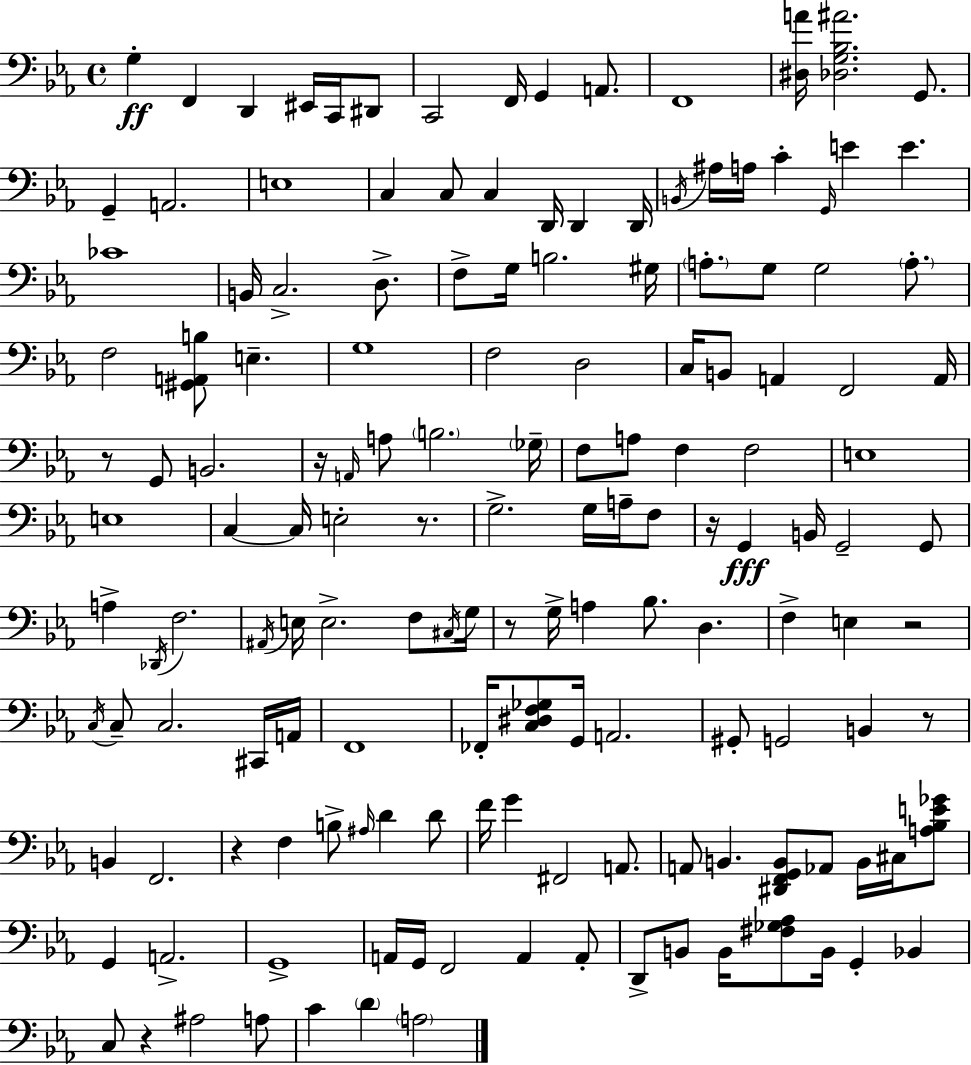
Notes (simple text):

G3/q F2/q D2/q E#2/s C2/s D#2/e C2/h F2/s G2/q A2/e. F2/w [D#3,A4]/s [Db3,G3,Bb3,A#4]/h. G2/e. G2/q A2/h. E3/w C3/q C3/e C3/q D2/s D2/q D2/s {B2/s} A#3/s A3/s C4/q {G2/s} E4/q E4/q. Cb4/w B2/s C3/h. D3/e. F3/e G3/s B3/h. G#3/s A3/e. G3/e G3/h A3/e. F3/h [G#2,A2,B3]/e E3/q. G3/w F3/h D3/h C3/s B2/e A2/q F2/h A2/s R/e G2/e B2/h. R/s {A2/s} A3/e B3/h. Gb3/s F3/e A3/e F3/q F3/h E3/w E3/w C3/q C3/s E3/h R/e. G3/h. G3/s A3/s F3/e R/s G2/q B2/s G2/h G2/e A3/q {Db2/s} F3/h. {A#2/s} E3/s E3/h. F3/e {C#3/s} G3/s R/e G3/s A3/q Bb3/e. D3/q. F3/q E3/q R/h {C3/s} C3/e C3/h. C#2/s A2/s F2/w Fb2/s [C3,D#3,F3,Gb3]/e G2/s A2/h. G#2/e G2/h B2/q R/e B2/q F2/h. R/q F3/q B3/e {A#3/s} D4/q D4/e F4/s G4/q F#2/h A2/e. A2/e B2/q. [D#2,F2,G2,B2]/e Ab2/e B2/s C#3/s [A3,Bb3,E4,Gb4]/e G2/q A2/h. G2/w A2/s G2/s F2/h A2/q A2/e D2/e B2/e B2/s [F#3,Gb3,Ab3]/e B2/s G2/q Bb2/q C3/e R/q A#3/h A3/e C4/q D4/q A3/h